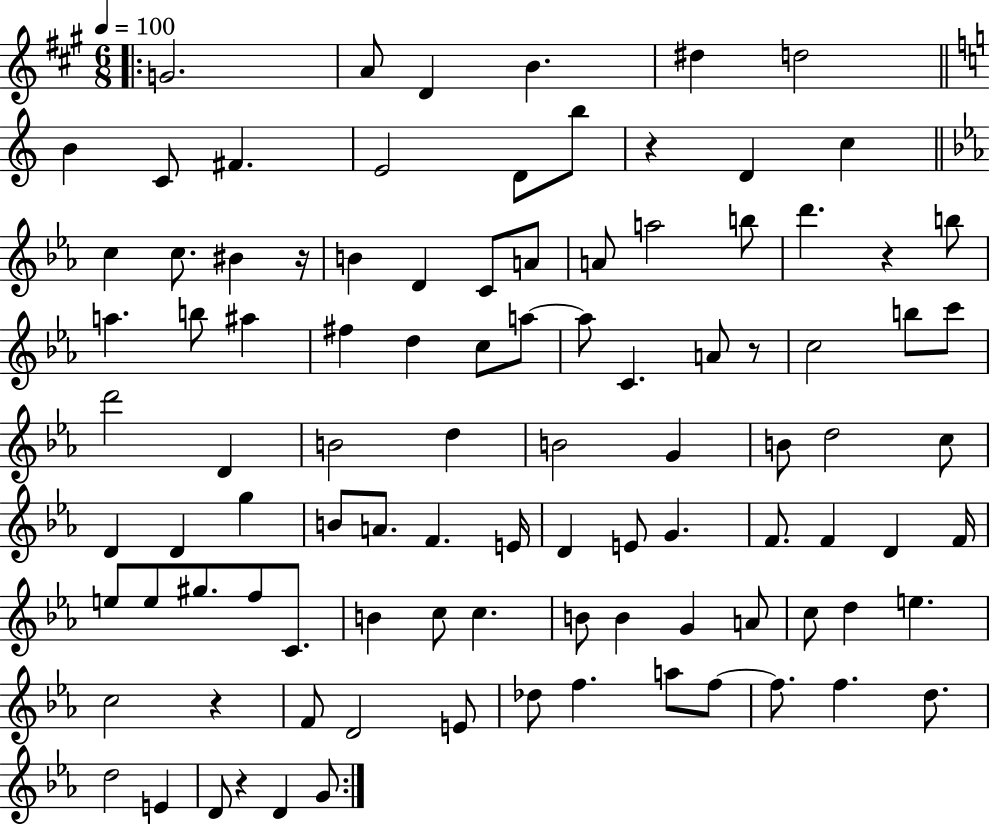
X:1
T:
M:6/8
L:1/8
Q:1/4=100
K:A
|: =G6 | A D2 B3 | ^d2 =d4 ||
K:C
B2 C ^F3 | E4 D b | z2 D2 c2 ||
K:Eb
c2 c3/2 ^B2 z/2 | =B2 D2 C =A | =A =a4 =b | d'3 z2 =b |
=a3 =b ^a2 | ^f2 d2 c =a- | =a C3 =A z | c4 =b c' |
d'4 D2 | =B4 d2 | =B4 G2 | =B d4 c |
D2 D2 g2 | =B =A3/2 F3 =E/2 | D2 =E G3 | F3/2 F2 D2 F/2 |
=e =e ^g3/2 f C3/2 | =B2 c c3 | =B =B2 G2 =A | c d2 =e3 |
c4 z2 | F D4 =E | _d f3 =a f- | f3/2 f3 d3/2 |
d4 =E2 | D z2 D2 G :|